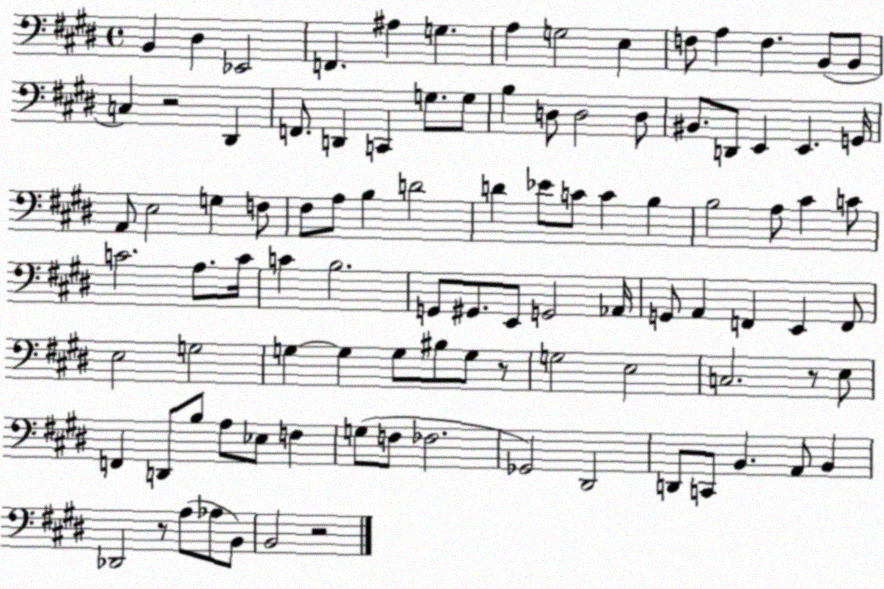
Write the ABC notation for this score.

X:1
T:
M:C
L:1/8
K:E clef=bass
B,,2 D,2 _E,,4 | =F,,3 ^A,2 =G,3 | A,2 =G,4 E,2 | =F, A,2 =F,3 (B,, B,, |
=C,2) z4 D,,2 | =F,,3/2 =D,,2 =C,,2 =G,3/2 =G, | B,2 =D, =D,4 =D, | ^B,,3/2 =D,, E,,2 E,,3 =G,,/2 |
A,, E,4 =G,2 =F, | F, A, B,2 =D4 | =D2 _E =C =C2 B,2 | B,4 A, C2 =C |
=C6 A,3/2 =C/2 | =C2 B,6 | =G,, ^G,,3/2 E,, =G,,4 _A,,/2 | =G,, A,,2 =F,,2 E,,2 =F,, |
E,4 =G,4 | =G,2- =G,2 =G, ^B, =G, z | =G,4 E,4 | =C,6 z E, |
=F,,2 =D,, B, A, _E, =F,2 | (=G, =F, _F,6 | _G,,4) D,,4 | =D,, =C,, B,,3 A,, B,,2 |
_D,,4 z (A, _A, B,,) | B,,4 z4 |]